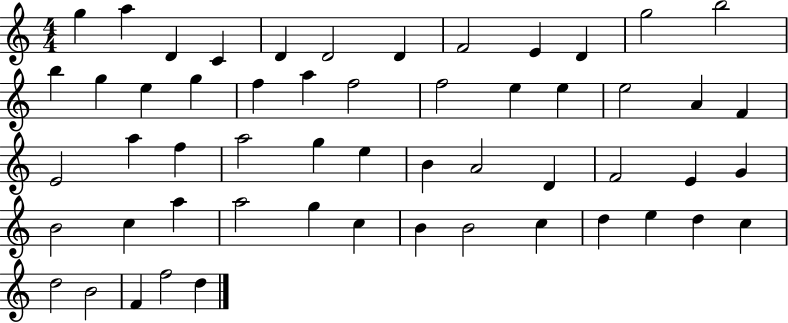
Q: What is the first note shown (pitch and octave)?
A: G5